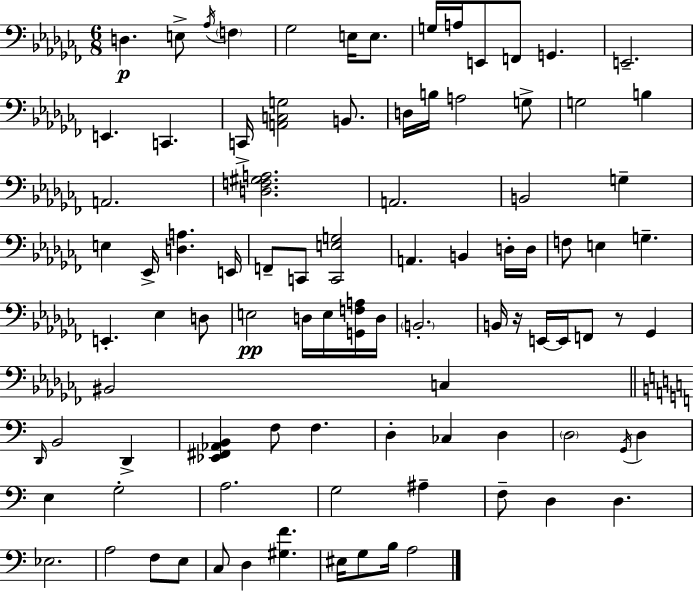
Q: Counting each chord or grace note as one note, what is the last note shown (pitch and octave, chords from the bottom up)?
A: A3